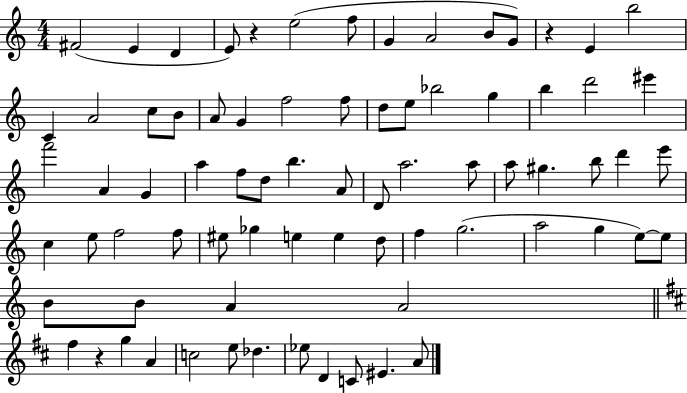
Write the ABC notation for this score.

X:1
T:
M:4/4
L:1/8
K:C
(^F4 E2 D2 | E) z2 (e4 f | G2 A4 B G) | z2 E2 b4 |
C2 A4 c B | A G2 f4 f | d e _b4 g2 | b2 d'4 ^e'2 |
f'4 A2 G2 | a2 f d b3 A | D a6 a | a ^g3 b d'2 e' |
c2 e f4 f | ^e _g2 =e2 =e2 d | f2 (g6 | a4 g2 e-) e |
B B A2 A4 ||
K:Bm
f2 z2 g2 A2 | =c4 e _d3 | _e D2 =C ^E3 A |]